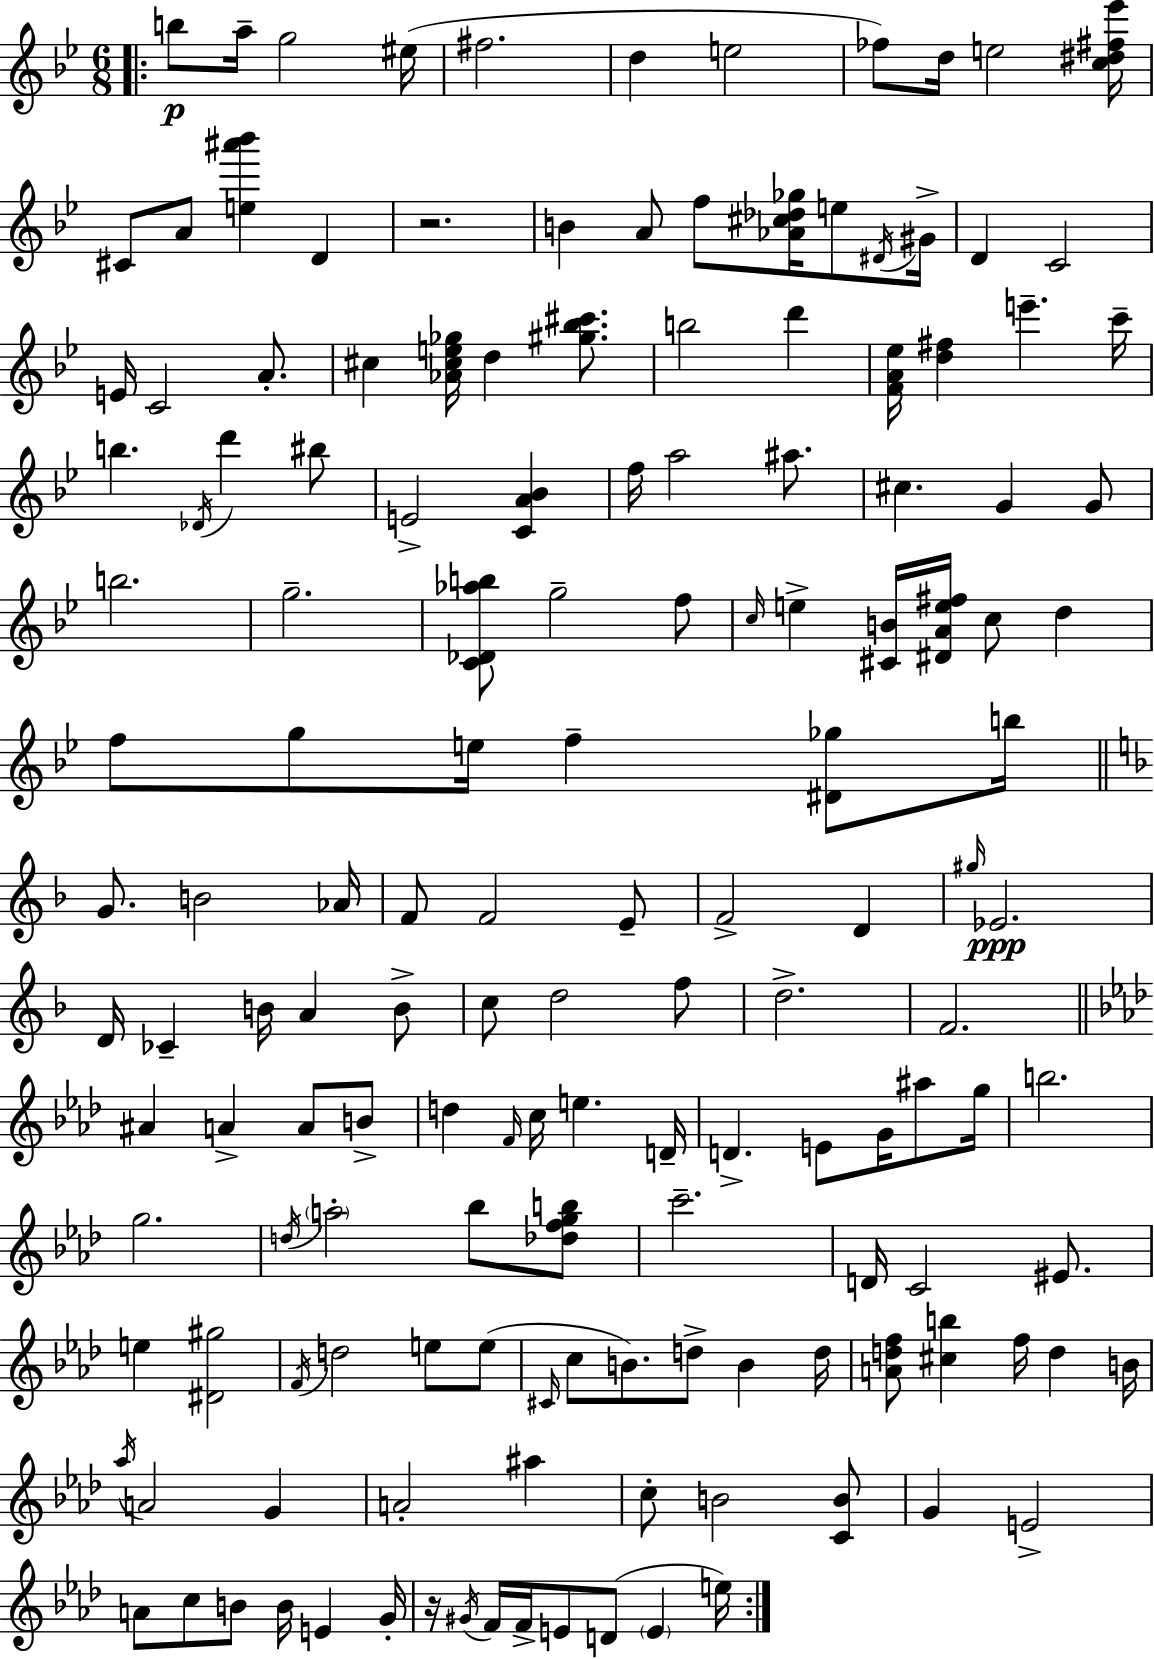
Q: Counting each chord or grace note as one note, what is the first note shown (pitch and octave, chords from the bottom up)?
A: B5